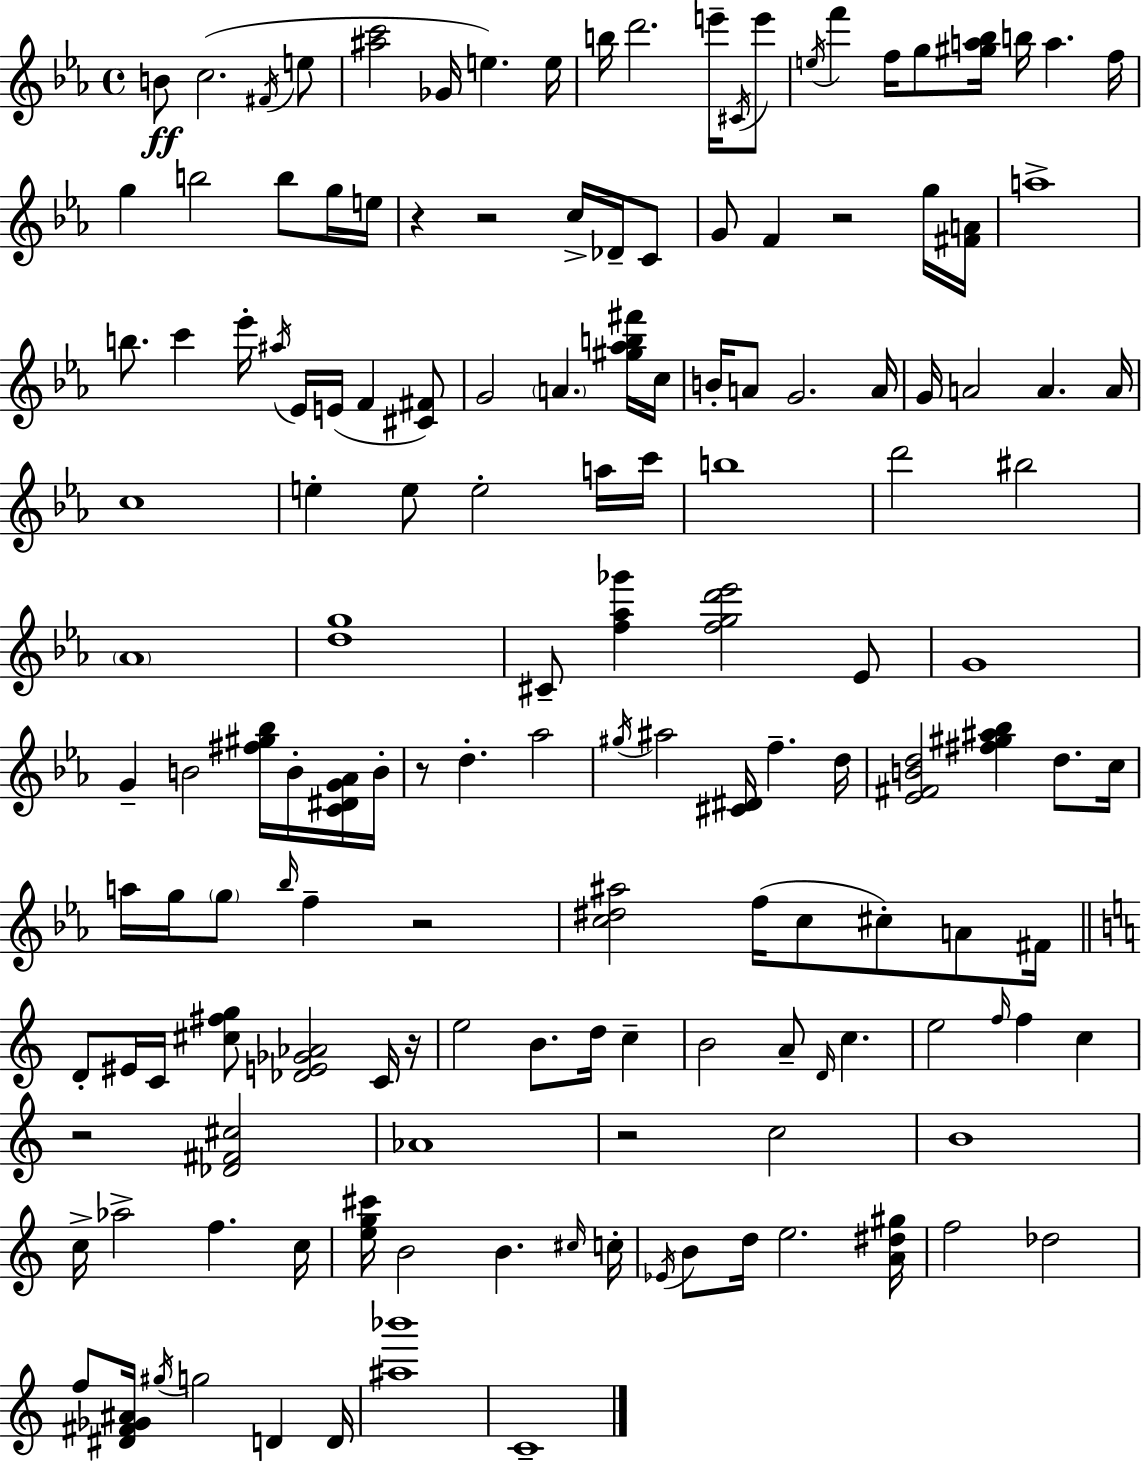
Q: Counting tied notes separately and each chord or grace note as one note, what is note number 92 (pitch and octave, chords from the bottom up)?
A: F5